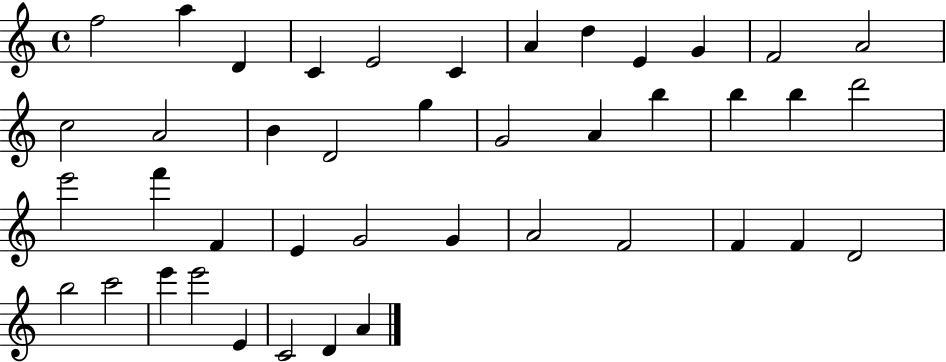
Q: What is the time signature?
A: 4/4